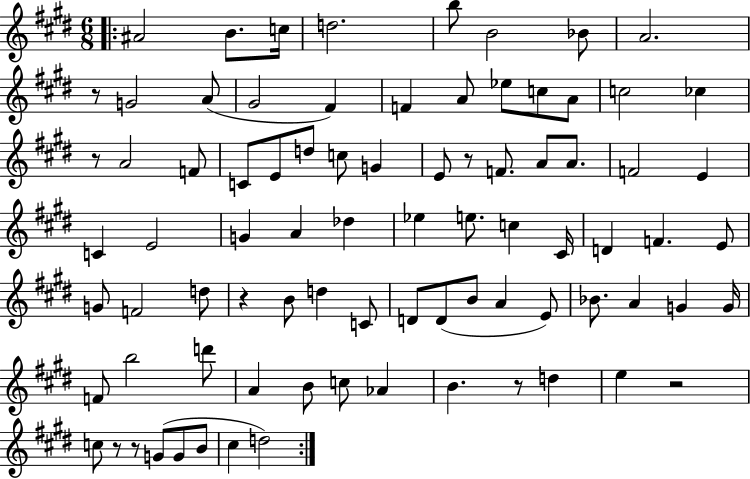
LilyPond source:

{
  \clef treble
  \numericTimeSignature
  \time 6/8
  \key e \major
  \repeat volta 2 { \bar ".|:" ais'2 b'8. c''16 | d''2. | b''8 b'2 bes'8 | a'2. | \break r8 g'2 a'8( | gis'2 fis'4) | f'4 a'8 ees''8 c''8 a'8 | c''2 ces''4 | \break r8 a'2 f'8 | c'8 e'8 d''8 c''8 g'4 | e'8 r8 f'8. a'8 a'8. | f'2 e'4 | \break c'4 e'2 | g'4 a'4 des''4 | ees''4 e''8. c''4 cis'16 | d'4 f'4. e'8 | \break g'8 f'2 d''8 | r4 b'8 d''4 c'8 | d'8 d'8( b'8 a'4 e'8) | bes'8. a'4 g'4 g'16 | \break f'8 b''2 d'''8 | a'4 b'8 c''8 aes'4 | b'4. r8 d''4 | e''4 r2 | \break c''8 r8 r8 g'8( g'8 b'8 | cis''4 d''2) | }
}